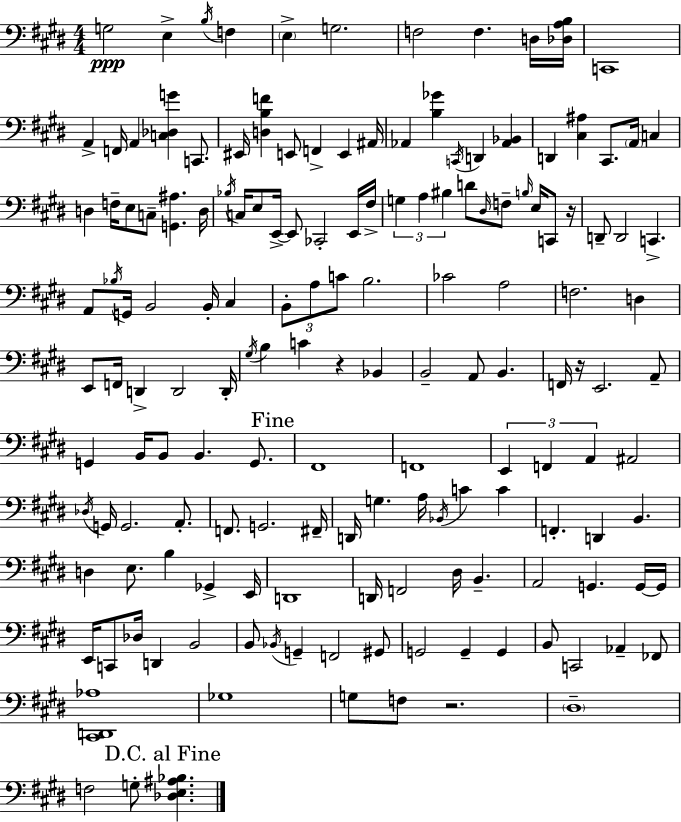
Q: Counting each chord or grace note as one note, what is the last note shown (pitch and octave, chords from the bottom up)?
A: [Db3,E3,A#3,Bb3]